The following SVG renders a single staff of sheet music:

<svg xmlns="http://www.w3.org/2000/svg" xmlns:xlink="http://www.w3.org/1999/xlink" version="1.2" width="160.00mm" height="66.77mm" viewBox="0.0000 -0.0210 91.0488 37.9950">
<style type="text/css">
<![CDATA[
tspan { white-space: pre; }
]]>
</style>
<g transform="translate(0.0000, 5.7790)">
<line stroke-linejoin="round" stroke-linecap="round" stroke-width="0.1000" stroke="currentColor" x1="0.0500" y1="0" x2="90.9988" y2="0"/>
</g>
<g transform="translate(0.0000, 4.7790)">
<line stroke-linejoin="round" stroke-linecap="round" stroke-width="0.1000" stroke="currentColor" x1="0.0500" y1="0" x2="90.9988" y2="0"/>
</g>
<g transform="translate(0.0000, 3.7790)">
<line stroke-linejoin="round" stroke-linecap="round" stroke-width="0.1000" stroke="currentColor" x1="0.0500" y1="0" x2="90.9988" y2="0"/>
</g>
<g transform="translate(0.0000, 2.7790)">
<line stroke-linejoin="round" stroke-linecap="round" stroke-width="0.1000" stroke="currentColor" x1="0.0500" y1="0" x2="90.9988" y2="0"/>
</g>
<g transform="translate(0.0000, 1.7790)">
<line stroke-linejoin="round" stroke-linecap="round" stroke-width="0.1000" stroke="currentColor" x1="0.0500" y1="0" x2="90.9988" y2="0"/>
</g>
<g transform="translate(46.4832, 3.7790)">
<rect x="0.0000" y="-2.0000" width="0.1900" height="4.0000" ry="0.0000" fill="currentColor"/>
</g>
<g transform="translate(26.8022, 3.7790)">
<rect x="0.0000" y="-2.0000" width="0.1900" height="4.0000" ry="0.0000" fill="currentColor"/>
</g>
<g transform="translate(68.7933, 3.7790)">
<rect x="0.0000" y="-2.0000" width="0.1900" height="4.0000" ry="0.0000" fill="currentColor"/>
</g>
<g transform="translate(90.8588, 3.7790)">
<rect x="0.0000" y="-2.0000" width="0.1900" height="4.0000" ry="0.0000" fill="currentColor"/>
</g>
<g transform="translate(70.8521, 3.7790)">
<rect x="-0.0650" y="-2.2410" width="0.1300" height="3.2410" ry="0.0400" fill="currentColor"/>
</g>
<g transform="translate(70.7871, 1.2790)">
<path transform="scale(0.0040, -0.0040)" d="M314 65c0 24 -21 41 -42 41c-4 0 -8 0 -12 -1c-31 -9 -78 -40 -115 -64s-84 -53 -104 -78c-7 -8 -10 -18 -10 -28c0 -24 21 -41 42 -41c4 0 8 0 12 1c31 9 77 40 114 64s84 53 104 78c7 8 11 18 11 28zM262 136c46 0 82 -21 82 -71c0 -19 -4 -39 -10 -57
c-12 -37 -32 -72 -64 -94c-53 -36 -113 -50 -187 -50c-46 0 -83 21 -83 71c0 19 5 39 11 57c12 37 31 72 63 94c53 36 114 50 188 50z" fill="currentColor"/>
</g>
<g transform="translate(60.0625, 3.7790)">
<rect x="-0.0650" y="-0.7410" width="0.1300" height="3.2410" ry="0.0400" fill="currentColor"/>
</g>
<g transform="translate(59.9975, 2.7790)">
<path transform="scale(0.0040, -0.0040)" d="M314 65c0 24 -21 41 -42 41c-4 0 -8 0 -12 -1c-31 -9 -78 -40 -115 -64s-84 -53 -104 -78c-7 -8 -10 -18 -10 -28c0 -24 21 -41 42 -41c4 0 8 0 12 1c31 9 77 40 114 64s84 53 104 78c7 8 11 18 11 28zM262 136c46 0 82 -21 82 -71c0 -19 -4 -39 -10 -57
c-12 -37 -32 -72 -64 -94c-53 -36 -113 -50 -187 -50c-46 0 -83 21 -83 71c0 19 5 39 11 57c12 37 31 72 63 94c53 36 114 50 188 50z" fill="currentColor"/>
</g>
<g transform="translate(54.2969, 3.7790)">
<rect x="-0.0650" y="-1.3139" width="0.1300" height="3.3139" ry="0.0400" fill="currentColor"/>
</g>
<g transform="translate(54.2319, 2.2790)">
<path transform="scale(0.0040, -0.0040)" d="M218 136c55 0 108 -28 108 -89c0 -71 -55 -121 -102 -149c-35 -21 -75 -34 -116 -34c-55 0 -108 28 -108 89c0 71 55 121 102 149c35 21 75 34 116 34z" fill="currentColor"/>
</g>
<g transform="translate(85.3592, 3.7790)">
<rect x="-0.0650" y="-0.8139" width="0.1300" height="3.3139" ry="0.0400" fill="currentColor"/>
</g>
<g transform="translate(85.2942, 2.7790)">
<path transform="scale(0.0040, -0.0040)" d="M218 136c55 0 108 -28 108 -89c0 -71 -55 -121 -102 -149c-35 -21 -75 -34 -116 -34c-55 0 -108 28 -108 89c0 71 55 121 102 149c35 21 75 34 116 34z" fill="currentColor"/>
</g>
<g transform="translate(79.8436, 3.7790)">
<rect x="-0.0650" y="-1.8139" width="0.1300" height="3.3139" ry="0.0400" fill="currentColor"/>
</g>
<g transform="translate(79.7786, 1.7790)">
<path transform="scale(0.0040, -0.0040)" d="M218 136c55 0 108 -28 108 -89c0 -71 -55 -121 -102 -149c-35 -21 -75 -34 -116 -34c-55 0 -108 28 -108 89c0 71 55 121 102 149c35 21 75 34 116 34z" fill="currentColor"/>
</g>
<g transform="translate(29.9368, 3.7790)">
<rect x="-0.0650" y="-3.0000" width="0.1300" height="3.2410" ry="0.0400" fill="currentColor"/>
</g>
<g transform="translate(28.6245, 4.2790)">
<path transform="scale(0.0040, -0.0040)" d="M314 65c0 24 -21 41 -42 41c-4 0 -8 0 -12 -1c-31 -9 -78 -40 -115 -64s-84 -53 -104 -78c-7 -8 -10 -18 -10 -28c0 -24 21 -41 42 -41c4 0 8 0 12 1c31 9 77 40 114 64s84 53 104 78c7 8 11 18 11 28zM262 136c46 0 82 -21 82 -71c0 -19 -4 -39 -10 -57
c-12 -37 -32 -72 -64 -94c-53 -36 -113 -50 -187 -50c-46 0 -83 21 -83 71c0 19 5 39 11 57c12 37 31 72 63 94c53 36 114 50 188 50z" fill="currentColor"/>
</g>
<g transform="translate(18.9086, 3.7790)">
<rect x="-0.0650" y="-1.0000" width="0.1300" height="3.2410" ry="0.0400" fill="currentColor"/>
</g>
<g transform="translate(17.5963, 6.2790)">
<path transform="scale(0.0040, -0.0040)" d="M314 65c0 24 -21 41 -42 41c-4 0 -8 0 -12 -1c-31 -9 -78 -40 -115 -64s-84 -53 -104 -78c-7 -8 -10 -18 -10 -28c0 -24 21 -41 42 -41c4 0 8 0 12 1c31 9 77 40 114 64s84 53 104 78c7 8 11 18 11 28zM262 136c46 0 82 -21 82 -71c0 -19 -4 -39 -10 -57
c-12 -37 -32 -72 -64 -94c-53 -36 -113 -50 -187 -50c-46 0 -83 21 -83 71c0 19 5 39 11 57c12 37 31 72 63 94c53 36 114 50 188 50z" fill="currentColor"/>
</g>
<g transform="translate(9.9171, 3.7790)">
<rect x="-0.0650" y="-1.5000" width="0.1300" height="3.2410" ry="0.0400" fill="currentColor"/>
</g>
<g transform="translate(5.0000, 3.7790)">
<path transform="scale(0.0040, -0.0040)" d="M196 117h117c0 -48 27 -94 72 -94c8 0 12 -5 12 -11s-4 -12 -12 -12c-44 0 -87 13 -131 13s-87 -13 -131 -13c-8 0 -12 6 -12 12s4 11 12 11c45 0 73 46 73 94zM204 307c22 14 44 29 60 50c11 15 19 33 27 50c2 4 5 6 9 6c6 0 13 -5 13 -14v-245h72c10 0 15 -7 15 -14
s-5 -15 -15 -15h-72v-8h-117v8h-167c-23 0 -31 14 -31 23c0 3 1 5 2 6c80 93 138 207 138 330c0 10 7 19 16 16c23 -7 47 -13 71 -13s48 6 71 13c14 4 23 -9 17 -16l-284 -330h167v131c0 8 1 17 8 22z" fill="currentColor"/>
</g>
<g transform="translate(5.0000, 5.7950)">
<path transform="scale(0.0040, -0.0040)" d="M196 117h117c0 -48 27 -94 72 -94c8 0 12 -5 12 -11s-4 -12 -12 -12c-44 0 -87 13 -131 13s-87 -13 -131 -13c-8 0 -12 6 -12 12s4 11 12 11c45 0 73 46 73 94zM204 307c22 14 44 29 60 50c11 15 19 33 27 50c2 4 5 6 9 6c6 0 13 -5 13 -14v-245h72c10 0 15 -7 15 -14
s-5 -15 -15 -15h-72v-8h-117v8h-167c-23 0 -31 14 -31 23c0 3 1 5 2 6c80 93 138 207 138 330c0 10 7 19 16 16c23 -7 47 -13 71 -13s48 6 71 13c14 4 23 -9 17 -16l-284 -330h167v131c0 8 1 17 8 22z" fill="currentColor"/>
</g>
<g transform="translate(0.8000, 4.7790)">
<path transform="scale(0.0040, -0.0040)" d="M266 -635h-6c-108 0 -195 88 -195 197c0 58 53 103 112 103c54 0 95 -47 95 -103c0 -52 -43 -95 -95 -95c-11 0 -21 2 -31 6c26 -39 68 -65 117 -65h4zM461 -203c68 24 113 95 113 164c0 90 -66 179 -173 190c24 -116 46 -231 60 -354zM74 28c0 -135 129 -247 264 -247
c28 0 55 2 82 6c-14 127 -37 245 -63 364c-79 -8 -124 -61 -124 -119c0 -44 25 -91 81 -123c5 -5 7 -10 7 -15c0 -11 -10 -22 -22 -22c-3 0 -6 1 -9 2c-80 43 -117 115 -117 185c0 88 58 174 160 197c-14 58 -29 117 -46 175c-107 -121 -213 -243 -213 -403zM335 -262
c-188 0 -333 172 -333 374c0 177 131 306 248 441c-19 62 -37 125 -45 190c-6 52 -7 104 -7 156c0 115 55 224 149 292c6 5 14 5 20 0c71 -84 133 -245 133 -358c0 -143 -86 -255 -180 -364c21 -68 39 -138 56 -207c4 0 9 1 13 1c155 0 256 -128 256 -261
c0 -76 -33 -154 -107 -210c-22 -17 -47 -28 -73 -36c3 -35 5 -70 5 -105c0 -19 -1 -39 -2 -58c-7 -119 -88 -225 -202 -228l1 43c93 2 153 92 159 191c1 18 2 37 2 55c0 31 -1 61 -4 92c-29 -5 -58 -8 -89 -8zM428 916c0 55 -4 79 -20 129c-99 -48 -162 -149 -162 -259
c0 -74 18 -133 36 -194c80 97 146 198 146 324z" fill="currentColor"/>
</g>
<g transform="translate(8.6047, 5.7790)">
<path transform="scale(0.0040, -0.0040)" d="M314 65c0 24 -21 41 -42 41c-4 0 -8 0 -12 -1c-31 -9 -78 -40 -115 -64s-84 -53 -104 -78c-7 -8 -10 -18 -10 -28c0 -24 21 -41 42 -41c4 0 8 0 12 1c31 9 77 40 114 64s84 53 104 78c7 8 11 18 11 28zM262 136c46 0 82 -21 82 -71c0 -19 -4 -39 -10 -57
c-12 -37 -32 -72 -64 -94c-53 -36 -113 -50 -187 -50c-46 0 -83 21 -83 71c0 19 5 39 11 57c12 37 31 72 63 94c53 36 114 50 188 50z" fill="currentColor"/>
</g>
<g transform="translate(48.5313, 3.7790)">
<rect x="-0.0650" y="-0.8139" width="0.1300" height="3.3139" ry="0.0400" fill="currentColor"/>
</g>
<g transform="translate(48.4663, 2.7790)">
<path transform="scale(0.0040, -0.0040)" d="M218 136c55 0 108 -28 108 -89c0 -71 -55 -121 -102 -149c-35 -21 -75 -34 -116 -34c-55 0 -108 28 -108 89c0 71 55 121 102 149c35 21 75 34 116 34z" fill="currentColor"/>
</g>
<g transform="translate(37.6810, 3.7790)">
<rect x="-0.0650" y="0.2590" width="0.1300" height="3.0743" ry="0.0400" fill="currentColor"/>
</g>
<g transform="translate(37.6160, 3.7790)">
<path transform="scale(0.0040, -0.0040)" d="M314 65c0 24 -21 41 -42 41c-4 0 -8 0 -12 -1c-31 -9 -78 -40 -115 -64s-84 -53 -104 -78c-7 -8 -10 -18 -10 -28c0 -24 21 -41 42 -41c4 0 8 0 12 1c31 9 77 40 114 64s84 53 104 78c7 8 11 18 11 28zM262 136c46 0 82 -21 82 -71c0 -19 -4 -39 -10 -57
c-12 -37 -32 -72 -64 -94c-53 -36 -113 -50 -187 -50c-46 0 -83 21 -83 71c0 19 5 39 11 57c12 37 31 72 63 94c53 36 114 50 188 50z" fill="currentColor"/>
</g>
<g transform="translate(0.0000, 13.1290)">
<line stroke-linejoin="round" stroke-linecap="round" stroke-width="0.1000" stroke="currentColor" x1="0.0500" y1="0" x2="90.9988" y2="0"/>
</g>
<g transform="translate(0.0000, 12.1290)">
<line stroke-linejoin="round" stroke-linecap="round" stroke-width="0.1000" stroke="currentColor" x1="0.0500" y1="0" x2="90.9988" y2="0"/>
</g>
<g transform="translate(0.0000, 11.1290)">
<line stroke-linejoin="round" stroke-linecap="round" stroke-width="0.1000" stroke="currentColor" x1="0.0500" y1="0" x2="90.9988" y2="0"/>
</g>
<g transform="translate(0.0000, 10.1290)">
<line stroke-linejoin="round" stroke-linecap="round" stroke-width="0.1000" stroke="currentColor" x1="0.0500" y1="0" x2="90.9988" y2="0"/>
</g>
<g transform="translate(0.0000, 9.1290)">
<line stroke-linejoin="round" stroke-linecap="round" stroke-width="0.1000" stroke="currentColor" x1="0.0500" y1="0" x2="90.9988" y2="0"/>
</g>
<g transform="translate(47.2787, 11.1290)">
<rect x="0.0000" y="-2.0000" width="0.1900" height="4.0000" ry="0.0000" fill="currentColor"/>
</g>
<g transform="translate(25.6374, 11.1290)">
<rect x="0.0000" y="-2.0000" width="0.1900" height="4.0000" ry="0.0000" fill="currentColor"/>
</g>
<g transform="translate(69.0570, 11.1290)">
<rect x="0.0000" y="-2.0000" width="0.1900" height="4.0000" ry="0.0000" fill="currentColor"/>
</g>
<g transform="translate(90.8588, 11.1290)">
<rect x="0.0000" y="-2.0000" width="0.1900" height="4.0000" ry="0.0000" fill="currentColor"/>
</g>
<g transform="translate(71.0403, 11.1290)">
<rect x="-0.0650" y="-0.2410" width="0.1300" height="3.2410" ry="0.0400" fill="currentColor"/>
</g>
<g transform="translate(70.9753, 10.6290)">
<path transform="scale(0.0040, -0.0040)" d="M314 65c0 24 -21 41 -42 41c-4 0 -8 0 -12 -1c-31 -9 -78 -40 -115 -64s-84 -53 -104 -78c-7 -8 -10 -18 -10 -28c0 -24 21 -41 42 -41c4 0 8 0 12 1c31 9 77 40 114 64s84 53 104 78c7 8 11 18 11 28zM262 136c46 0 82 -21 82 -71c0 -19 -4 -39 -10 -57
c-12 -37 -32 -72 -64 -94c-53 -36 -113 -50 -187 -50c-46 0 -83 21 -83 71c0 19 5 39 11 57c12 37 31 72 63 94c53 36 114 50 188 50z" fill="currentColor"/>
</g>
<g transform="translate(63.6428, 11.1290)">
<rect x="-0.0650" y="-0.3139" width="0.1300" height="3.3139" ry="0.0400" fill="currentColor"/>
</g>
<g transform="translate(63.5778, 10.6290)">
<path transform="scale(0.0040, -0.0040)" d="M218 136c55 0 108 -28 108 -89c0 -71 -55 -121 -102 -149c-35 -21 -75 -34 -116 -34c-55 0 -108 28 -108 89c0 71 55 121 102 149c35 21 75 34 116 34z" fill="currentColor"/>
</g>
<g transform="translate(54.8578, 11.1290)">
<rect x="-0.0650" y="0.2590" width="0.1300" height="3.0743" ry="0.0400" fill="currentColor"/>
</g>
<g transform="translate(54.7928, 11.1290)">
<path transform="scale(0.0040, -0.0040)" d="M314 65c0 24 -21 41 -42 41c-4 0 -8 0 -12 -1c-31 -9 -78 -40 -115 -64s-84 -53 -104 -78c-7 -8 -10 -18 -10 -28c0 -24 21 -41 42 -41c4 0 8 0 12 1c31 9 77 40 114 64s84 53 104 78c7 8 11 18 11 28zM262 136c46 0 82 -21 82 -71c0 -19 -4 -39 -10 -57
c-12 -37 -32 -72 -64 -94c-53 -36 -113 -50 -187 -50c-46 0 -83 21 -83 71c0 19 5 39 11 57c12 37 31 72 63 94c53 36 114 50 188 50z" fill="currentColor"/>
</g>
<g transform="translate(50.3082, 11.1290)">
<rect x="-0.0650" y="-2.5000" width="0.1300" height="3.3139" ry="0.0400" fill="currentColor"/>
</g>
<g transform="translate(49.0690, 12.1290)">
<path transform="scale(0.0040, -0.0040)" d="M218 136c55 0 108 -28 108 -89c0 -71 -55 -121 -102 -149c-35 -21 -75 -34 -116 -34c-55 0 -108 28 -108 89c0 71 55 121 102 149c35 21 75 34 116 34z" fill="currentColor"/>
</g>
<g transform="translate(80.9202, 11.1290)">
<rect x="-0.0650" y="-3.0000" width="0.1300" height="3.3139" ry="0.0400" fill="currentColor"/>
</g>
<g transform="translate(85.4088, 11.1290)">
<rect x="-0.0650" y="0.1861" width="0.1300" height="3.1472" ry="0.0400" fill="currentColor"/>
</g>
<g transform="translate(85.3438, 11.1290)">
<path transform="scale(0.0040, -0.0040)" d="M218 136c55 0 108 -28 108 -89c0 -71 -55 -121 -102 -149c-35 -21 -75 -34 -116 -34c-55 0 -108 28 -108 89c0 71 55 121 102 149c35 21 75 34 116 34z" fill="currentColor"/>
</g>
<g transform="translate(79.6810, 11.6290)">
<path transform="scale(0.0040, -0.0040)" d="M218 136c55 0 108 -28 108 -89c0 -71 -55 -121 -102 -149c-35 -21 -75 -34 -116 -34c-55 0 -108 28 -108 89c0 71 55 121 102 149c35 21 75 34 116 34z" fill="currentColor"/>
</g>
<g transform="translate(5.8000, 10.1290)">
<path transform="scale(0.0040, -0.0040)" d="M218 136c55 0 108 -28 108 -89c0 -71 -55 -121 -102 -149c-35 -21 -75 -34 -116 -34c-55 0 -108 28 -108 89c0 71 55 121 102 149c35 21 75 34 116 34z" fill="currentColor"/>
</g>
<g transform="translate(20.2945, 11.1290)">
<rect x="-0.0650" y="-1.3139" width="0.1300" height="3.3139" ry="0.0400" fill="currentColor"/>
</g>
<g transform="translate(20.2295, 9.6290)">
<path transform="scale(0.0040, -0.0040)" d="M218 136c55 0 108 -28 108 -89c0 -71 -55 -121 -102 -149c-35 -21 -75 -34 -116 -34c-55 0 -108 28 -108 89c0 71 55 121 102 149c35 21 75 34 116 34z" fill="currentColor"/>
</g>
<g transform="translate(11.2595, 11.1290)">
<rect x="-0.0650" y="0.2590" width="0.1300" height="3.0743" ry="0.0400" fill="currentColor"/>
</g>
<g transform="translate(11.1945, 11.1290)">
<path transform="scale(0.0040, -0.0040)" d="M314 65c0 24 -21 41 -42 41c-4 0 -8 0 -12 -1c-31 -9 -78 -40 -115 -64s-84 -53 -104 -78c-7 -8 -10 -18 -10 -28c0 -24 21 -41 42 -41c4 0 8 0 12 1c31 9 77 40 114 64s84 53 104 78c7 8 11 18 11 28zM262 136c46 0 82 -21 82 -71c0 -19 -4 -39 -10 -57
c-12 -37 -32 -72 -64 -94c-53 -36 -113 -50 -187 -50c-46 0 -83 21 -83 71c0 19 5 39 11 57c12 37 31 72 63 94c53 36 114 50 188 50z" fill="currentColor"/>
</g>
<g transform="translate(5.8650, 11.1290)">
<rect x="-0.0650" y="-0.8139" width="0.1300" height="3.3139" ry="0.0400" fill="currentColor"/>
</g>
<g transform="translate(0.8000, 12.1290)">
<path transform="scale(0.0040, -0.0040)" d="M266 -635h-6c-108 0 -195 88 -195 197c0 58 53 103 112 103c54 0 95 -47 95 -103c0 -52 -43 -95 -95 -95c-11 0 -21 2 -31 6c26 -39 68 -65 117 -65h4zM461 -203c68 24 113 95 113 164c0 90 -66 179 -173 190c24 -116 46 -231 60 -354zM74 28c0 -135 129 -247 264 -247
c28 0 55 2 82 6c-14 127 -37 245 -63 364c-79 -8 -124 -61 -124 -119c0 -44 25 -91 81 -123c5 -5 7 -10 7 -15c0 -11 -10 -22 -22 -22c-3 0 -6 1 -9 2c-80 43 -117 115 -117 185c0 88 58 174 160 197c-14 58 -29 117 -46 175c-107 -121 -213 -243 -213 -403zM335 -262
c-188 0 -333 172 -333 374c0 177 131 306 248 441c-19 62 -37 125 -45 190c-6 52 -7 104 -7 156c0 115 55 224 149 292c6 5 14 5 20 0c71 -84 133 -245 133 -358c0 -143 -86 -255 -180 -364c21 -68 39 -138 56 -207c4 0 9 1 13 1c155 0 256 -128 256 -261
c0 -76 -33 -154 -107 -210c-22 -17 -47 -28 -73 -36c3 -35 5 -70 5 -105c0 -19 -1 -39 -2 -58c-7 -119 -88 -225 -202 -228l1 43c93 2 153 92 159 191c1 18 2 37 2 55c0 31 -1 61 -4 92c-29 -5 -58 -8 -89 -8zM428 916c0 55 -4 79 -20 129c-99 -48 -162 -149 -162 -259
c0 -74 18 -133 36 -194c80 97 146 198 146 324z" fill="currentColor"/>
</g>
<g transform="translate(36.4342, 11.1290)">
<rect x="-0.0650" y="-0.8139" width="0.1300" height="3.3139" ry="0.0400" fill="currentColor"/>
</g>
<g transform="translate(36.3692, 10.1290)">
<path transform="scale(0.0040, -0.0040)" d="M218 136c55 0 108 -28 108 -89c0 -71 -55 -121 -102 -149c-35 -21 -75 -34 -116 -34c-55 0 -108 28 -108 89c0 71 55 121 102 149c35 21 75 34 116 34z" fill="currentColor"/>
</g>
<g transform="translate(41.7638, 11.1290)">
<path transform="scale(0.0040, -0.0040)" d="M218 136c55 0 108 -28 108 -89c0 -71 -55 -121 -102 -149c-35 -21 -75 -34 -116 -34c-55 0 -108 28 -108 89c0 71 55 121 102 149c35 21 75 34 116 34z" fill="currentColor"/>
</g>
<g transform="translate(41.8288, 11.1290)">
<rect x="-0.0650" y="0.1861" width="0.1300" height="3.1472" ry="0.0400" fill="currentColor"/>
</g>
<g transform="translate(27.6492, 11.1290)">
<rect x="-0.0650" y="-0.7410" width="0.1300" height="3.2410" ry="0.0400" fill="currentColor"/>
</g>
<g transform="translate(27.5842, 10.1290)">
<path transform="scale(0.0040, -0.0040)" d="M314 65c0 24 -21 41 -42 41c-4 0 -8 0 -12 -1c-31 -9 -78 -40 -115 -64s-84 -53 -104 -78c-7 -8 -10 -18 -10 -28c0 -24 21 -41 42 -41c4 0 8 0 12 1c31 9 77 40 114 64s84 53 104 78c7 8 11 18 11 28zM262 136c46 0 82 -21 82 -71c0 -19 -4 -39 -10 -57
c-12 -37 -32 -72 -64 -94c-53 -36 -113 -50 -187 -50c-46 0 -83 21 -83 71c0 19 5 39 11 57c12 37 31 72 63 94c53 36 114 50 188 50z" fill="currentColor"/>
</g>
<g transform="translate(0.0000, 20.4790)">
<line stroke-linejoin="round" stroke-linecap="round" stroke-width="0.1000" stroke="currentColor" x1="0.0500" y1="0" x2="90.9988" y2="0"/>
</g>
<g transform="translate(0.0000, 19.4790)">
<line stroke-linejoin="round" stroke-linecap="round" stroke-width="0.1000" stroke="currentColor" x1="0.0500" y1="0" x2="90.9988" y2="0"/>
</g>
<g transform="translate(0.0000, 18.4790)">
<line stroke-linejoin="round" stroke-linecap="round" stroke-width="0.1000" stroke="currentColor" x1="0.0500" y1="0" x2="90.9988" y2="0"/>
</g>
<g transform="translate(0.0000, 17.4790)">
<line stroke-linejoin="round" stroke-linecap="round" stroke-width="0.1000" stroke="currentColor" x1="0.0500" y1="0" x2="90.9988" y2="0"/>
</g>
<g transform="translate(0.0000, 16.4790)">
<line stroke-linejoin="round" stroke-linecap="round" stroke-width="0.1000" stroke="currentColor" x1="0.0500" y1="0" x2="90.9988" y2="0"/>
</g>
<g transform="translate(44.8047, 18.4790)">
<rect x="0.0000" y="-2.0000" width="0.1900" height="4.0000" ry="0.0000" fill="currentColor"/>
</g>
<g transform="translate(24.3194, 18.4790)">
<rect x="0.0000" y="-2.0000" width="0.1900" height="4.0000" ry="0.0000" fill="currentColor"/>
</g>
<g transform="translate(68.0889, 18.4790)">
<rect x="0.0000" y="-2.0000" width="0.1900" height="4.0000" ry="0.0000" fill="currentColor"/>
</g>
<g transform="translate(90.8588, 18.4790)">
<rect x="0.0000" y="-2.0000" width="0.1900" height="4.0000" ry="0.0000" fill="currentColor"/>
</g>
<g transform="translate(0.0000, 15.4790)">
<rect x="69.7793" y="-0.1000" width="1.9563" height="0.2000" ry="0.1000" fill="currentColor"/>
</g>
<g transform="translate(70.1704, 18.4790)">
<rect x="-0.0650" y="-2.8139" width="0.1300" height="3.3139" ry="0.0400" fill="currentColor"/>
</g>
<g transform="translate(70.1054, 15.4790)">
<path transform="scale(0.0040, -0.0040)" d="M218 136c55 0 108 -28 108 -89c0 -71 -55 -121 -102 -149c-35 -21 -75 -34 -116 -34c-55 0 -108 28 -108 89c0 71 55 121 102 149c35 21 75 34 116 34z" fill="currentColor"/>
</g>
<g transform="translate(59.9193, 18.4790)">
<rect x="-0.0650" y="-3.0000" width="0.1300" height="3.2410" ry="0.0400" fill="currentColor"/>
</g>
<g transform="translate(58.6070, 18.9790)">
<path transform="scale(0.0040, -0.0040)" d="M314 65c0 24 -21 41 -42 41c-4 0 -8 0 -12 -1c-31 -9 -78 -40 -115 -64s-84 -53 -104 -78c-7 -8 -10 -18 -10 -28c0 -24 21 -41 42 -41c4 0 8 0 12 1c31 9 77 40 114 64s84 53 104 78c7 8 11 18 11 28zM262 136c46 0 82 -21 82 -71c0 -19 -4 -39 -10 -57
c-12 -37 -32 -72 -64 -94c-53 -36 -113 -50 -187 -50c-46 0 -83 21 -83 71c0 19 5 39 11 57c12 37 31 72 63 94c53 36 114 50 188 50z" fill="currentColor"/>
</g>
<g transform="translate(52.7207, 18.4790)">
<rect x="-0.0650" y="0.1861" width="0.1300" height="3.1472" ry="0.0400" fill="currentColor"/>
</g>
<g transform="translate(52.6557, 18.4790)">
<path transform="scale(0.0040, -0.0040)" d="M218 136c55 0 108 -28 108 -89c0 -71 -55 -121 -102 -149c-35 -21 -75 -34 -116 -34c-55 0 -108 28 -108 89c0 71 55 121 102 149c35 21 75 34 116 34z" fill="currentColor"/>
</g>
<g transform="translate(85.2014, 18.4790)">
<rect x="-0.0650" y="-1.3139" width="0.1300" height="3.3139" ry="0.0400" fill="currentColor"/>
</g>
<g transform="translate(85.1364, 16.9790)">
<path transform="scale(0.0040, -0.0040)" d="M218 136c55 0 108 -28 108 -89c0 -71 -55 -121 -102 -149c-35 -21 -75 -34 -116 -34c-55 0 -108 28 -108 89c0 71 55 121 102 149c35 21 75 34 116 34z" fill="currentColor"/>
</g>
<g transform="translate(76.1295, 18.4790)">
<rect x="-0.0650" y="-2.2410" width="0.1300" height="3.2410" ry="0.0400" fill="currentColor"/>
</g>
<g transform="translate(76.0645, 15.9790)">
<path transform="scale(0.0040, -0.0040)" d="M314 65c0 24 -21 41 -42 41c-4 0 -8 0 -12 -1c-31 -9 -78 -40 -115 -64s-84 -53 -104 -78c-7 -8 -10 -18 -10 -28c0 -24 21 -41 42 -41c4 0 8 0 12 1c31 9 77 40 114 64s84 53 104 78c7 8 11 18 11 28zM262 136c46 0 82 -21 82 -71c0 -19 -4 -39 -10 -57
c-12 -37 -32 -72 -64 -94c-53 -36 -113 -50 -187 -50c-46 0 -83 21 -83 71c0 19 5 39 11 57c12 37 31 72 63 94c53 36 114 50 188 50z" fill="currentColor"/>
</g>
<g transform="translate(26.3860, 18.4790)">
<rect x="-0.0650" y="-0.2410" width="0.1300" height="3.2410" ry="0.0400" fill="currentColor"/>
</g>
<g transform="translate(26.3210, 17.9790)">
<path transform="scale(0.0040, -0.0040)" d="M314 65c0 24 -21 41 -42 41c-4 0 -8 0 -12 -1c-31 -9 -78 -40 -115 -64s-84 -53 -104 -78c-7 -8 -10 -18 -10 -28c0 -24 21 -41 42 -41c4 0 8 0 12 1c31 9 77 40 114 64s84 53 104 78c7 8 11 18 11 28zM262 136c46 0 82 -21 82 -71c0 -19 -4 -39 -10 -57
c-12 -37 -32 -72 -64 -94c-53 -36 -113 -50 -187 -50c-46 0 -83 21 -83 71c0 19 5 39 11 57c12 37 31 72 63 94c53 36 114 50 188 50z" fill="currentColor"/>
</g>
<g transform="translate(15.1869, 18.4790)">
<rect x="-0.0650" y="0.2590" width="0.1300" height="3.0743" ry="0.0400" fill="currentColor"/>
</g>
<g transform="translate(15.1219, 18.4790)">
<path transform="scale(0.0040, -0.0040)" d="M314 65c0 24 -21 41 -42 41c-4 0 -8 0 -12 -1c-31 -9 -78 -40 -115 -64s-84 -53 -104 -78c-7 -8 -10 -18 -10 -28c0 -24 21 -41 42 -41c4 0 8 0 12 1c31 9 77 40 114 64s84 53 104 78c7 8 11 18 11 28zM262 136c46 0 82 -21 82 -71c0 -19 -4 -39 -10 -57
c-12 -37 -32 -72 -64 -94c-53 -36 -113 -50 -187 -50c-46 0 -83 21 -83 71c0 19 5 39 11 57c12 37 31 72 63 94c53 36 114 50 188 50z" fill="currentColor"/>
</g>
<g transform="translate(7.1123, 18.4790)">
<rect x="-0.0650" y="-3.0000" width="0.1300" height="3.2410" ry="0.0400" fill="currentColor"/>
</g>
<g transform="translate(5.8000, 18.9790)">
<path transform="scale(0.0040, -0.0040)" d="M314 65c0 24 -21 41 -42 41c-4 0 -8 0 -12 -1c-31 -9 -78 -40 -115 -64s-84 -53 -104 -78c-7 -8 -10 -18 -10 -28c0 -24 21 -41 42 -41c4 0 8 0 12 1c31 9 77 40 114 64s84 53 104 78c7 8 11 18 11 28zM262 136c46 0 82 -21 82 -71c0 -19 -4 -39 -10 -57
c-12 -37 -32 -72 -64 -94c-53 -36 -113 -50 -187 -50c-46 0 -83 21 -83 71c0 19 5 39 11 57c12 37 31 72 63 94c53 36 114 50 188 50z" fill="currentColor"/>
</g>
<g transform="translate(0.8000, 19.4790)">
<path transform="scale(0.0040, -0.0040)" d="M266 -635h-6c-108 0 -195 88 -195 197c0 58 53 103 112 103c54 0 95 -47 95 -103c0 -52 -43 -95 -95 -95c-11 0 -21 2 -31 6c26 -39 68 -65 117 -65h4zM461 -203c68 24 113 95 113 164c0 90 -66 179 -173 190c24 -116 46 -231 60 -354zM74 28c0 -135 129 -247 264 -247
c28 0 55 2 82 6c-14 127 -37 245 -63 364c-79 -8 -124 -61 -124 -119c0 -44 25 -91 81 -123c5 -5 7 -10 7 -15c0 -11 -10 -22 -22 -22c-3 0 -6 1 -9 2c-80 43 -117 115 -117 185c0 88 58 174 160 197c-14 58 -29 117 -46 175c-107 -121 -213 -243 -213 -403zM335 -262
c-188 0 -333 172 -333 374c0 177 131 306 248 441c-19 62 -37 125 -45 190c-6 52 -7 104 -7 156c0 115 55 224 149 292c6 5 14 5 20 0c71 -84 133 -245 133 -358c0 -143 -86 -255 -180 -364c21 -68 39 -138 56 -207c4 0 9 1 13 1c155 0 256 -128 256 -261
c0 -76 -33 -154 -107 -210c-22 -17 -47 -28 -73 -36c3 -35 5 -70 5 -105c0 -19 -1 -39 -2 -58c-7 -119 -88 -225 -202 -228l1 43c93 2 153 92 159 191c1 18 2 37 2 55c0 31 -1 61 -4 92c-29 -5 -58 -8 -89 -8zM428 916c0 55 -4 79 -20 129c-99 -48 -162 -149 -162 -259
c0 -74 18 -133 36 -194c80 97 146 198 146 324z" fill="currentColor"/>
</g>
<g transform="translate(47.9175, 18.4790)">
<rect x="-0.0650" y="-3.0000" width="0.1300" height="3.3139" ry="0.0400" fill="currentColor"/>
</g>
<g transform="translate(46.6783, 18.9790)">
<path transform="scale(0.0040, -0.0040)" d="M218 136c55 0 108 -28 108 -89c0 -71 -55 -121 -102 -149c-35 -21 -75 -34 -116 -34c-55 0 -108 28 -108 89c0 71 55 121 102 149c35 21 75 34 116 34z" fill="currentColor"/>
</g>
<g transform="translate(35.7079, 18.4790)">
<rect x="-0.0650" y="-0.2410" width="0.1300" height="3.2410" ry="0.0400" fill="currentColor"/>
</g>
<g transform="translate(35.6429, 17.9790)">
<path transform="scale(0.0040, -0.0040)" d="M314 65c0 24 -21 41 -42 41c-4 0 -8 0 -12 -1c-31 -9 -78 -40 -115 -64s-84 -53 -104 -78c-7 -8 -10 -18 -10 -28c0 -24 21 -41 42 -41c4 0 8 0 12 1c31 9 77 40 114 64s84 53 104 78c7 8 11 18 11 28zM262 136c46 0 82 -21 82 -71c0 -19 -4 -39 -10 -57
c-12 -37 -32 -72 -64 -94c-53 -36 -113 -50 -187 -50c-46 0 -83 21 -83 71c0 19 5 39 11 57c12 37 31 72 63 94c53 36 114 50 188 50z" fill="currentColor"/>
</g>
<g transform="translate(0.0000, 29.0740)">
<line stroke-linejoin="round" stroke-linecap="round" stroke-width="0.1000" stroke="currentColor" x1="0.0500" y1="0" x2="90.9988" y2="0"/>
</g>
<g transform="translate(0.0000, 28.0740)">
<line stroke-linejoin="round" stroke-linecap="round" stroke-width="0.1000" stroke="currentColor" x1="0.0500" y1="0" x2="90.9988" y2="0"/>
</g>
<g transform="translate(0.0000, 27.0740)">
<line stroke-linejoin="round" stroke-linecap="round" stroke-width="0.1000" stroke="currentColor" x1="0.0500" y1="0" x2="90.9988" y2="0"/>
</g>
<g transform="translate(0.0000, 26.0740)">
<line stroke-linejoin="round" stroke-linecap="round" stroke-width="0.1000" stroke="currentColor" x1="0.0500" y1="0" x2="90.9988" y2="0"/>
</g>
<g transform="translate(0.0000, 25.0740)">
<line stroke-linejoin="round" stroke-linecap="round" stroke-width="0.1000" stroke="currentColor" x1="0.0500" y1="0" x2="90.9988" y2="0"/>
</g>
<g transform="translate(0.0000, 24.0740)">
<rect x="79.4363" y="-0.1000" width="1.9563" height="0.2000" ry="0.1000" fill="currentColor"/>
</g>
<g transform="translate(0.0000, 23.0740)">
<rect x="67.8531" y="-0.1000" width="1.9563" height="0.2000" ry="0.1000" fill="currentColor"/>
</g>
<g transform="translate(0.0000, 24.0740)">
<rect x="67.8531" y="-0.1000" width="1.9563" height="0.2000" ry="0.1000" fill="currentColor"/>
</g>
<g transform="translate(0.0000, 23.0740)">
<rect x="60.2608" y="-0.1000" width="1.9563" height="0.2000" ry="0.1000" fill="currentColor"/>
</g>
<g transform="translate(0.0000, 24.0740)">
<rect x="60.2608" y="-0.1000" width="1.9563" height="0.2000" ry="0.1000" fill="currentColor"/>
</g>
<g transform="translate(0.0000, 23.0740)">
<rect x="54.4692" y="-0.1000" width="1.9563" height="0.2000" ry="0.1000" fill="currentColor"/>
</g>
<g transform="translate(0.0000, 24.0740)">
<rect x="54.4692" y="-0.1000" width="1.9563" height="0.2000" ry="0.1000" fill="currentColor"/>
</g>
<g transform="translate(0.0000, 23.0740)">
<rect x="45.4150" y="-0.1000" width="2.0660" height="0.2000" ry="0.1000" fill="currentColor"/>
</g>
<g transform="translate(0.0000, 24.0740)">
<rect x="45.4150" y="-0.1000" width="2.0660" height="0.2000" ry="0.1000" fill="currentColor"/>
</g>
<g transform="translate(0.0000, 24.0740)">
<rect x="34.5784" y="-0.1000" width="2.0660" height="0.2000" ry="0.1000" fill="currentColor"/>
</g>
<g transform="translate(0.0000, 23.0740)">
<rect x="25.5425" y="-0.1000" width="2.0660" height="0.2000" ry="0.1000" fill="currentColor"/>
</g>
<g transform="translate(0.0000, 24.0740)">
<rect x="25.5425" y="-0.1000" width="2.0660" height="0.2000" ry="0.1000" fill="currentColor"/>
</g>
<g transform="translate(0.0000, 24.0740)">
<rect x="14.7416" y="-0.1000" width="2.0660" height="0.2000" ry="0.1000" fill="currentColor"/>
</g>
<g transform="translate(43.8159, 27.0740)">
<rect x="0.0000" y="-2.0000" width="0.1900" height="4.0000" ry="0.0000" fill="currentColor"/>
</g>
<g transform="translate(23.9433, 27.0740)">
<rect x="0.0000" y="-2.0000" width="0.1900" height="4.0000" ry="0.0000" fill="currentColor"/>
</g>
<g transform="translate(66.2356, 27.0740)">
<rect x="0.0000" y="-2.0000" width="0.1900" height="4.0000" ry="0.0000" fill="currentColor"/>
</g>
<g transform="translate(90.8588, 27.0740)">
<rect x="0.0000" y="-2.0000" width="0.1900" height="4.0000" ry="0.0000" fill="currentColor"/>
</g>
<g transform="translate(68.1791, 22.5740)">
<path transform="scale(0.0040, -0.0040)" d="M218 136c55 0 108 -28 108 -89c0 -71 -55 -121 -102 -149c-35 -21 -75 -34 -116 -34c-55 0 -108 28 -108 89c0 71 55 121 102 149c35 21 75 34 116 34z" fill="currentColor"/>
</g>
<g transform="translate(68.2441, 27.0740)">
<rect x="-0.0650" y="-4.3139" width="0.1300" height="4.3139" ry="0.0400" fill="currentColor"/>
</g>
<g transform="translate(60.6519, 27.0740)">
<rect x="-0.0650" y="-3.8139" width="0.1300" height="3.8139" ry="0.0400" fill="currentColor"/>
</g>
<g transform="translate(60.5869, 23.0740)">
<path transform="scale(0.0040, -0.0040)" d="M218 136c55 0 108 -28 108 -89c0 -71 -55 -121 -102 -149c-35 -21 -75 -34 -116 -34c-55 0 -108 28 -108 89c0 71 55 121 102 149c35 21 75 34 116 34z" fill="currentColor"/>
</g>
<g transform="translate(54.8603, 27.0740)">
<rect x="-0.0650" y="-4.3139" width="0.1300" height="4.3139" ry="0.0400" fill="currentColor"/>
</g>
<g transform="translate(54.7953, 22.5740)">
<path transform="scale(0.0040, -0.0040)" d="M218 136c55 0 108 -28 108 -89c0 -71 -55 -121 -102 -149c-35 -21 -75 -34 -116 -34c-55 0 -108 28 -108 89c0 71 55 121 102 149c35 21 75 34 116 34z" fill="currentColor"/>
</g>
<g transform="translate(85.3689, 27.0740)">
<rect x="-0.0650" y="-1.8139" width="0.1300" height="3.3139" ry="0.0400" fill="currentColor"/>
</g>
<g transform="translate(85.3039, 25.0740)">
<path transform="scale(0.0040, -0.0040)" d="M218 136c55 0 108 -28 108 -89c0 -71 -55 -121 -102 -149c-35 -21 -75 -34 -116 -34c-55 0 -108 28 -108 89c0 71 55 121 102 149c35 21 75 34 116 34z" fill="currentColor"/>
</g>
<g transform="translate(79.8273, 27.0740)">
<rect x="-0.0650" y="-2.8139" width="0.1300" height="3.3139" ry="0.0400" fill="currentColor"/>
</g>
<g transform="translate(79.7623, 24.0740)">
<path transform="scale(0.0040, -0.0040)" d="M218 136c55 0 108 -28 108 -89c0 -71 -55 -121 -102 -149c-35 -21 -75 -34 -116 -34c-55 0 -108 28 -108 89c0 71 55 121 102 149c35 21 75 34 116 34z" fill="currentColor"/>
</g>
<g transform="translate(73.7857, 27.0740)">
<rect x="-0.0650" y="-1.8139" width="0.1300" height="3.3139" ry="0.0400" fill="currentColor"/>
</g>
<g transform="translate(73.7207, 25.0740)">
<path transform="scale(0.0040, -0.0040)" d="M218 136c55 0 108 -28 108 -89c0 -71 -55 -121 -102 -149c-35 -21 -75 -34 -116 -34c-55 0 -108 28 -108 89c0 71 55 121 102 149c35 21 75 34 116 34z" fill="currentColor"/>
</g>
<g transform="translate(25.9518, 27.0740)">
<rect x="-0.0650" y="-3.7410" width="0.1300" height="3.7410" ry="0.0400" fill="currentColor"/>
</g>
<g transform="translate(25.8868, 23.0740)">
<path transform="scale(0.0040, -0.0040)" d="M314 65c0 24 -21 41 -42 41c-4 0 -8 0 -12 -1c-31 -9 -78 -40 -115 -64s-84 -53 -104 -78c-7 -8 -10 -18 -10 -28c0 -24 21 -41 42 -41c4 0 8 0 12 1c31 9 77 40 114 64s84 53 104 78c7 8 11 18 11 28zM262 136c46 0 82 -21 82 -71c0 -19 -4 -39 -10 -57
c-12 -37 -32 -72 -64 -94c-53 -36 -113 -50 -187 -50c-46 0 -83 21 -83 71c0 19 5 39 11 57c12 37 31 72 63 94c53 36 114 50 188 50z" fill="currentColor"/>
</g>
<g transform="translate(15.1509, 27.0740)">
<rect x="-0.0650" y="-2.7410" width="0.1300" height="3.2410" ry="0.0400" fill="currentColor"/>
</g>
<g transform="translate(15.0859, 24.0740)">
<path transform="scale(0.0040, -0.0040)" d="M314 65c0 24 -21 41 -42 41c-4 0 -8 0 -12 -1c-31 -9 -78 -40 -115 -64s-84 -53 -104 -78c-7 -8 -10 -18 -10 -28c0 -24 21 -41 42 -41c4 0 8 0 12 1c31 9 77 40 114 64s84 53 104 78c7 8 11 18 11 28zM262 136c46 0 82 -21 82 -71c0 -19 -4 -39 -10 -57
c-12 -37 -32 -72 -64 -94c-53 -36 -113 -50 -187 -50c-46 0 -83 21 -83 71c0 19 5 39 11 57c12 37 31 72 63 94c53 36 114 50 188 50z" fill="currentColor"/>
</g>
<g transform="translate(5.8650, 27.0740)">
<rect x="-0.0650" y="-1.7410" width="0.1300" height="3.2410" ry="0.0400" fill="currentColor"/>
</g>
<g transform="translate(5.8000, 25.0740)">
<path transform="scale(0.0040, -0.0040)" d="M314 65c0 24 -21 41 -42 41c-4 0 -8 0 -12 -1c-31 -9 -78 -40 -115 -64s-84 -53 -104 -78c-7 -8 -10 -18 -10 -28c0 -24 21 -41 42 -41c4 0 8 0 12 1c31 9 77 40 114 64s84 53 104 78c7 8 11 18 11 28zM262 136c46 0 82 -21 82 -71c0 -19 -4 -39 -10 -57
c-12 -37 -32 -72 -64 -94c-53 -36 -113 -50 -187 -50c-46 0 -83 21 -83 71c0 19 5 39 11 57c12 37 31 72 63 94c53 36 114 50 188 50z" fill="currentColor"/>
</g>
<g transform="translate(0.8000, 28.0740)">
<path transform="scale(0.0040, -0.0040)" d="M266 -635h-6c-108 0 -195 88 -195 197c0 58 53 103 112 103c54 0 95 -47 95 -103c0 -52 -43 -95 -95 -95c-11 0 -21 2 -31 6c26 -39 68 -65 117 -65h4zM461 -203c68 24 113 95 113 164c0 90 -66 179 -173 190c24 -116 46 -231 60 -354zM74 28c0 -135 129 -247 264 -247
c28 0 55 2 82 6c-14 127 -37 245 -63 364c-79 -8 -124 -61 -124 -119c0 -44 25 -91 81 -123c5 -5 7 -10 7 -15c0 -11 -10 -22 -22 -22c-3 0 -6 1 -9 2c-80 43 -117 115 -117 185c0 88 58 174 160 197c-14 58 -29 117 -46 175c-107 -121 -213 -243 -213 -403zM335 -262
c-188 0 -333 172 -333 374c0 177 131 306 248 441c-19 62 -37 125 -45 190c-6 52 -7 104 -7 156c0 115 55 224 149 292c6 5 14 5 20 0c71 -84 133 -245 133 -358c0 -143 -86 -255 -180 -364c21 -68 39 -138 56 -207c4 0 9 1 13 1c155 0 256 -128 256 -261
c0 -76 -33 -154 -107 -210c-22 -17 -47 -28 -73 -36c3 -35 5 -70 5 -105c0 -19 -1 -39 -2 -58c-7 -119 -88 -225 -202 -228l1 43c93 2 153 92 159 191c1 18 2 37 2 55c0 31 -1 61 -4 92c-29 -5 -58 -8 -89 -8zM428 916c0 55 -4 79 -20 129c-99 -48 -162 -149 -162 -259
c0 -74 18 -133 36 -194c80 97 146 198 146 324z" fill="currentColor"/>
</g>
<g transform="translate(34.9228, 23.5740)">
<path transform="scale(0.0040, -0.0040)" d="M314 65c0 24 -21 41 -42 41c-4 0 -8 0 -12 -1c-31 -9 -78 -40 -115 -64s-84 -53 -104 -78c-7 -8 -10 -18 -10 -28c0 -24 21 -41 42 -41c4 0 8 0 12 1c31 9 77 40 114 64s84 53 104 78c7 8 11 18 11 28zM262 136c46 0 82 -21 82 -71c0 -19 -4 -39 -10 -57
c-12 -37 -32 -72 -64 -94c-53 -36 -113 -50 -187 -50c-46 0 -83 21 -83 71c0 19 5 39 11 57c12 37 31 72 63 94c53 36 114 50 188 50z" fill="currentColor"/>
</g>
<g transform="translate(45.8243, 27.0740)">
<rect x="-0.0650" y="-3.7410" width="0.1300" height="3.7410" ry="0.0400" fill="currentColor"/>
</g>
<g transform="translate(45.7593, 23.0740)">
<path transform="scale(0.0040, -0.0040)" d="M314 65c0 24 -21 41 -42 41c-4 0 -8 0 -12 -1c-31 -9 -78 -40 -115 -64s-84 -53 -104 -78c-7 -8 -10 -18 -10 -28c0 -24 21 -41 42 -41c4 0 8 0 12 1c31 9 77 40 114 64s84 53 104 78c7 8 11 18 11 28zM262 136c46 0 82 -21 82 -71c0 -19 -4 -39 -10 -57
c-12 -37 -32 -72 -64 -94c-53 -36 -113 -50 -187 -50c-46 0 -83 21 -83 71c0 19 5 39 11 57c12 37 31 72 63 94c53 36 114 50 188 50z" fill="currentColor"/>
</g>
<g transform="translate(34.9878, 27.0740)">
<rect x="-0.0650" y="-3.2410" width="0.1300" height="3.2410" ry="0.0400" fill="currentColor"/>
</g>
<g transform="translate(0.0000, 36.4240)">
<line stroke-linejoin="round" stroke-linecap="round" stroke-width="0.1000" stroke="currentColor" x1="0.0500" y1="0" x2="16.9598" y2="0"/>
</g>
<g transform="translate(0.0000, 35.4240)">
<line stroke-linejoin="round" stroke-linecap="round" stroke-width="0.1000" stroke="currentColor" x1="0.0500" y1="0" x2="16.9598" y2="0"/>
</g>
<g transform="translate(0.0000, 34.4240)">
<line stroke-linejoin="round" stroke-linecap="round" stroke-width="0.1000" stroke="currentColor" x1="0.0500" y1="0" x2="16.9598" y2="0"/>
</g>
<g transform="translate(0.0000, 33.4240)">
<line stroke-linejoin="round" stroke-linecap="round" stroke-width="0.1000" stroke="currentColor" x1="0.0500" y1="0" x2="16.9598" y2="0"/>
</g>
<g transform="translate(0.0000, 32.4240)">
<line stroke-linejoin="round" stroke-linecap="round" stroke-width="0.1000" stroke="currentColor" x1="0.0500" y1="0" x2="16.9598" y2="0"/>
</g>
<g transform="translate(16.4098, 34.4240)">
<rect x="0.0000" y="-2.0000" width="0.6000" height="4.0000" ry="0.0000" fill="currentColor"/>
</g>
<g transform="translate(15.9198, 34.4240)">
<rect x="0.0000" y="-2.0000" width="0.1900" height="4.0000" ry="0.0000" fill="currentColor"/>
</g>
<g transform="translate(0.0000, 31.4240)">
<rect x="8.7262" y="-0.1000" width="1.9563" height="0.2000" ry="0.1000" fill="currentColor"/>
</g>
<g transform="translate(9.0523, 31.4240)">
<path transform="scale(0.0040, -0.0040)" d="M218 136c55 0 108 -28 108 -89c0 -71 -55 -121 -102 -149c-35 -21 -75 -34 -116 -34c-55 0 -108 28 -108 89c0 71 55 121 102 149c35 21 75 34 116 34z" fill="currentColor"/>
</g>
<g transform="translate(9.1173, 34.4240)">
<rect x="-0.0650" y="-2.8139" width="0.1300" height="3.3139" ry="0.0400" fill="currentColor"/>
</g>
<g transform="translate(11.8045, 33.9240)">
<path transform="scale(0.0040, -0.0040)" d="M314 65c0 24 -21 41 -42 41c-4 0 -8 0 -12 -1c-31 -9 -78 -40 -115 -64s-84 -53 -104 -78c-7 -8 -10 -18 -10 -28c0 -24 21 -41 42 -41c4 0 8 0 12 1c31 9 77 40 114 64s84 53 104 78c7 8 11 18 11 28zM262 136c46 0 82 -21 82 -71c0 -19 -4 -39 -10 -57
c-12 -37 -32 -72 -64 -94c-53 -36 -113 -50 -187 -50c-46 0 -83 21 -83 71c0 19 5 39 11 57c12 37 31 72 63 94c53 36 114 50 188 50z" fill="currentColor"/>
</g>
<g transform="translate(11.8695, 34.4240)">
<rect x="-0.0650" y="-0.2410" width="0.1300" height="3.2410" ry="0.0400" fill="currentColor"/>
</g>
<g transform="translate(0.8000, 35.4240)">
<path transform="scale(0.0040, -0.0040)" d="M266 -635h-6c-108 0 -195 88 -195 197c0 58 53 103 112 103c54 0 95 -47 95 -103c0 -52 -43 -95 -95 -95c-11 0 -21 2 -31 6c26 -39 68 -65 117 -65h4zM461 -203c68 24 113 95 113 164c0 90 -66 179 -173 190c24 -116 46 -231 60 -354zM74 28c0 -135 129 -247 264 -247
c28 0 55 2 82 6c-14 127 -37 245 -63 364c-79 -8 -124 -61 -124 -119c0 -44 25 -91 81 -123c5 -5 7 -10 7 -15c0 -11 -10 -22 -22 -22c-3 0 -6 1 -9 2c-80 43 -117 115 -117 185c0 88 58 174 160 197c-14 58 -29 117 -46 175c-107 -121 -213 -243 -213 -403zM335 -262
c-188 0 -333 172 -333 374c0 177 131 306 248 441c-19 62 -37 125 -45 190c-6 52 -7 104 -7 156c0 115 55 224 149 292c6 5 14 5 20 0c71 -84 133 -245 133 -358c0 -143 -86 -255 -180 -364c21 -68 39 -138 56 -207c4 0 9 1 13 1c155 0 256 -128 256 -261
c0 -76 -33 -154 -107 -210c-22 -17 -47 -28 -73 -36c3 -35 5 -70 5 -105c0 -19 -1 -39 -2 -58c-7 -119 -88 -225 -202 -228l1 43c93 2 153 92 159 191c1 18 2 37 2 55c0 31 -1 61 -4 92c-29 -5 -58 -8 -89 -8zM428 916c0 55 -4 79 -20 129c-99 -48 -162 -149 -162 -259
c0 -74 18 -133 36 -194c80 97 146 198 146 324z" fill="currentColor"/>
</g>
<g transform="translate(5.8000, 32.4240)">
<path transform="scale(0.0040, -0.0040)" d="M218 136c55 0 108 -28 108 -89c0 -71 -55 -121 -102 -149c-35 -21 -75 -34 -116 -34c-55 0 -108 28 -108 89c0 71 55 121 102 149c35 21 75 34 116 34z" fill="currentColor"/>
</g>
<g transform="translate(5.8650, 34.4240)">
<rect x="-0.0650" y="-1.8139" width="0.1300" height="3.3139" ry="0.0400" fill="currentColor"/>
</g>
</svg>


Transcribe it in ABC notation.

X:1
T:
M:4/4
L:1/8
K:C
E4 D4 | A4 B4 | d2 e2 d4 | g4 f2 d2 |
d2 B4 e2 | d4 d2 B2 | G2 B4 c2 | c4 A2 B2 |
A4 B4 | c4 c4 | A2 B2 A4 | a2 g4 e2 |
f4 a4 | c'4 b4 | c'4 d'2 c'2 | d'2 f2 a2 f2 |
f2 a2 c4 |]